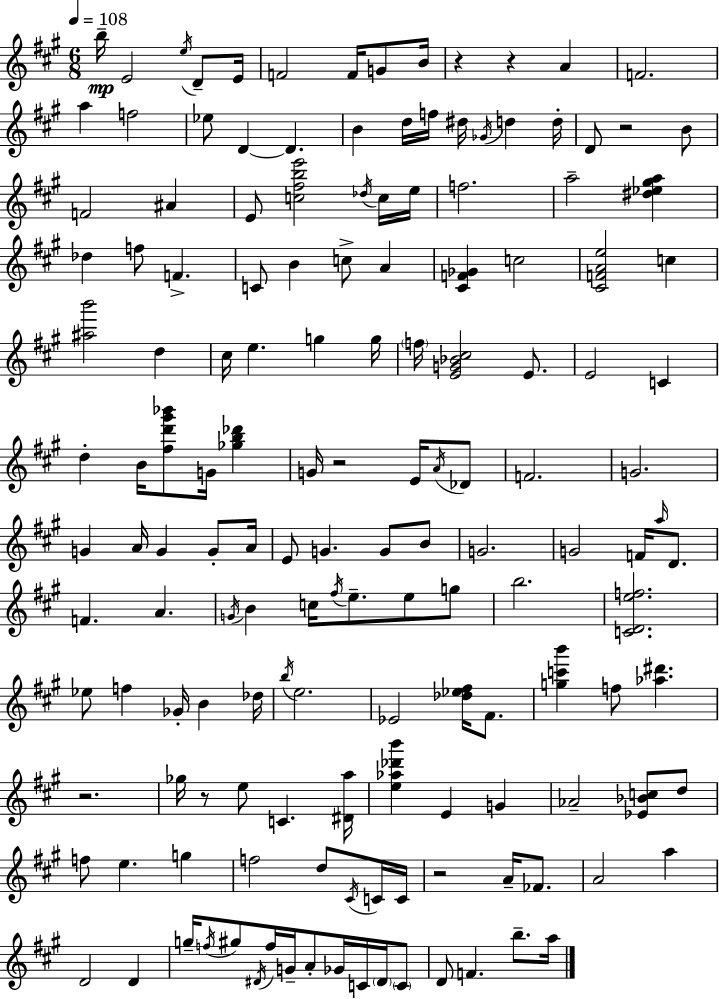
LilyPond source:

{
  \clef treble
  \numericTimeSignature
  \time 6/8
  \key a \major
  \tempo 4 = 108
  b''16--\mp e'2 \acciaccatura { e''16 } d'8-- e'16 | f'2 f'16 g'8 b'16 | r4 r4 a'4 | f'2. | \break a''4 f''2 | ees''8 d'4~ d'4. | b'4 d''16 f''16 dis''16 \acciaccatura { ges'16 } d''4 d''16-. | d'8 r2 b'8 | \break f'2 ais'4 | e'8 <c'' fis'' b'' e'''>2 \acciaccatura { des''16 } c''16 e''16 | f''2. | a''2-- <dis'' ees'' gis'' a''>4 | \break des''4 f''8 f'4.-> | c'8 b'4 c''8-> a'4 | <cis' f' ges'>4 c''2 | <cis' f' a' e''>2 c''4 | \break <ais'' b'''>2 d''4 | cis''16 e''4. g''4 g''16 | \parenthesize f''16 <e' g' bes' cis''>2 e'8. | e'2 c'4 | \break d''4-. b'16 <fis'' d''' gis''' bes'''>8 g'16 <ges'' b'' des'''>4 | g'16 r2 e'16 \acciaccatura { a'16 } des'8 | f'2. | g'2. | \break g'4 a'16 g'4 g'8-. a'16 | e'8 g'4. g'8 b'8 | g'2. | g'2 f'16 \grace { a''16 } d'8. | \break f'4. a'4. | \acciaccatura { g'16 } b'4 c''16 \acciaccatura { fis''16 } e''8.-- e''8 g''8 | b''2. | <c' d' e'' f''>2. | \break ees''8 f''4 ges'16-. b'4 des''16 | \acciaccatura { b''16 } e''2. | ees'2 <des'' ees'' fis''>16 fis'8. | <g'' c''' b'''>4 f''8 <aes'' dis'''>4. | \break r2. | ges''16 r8 e''8 c'4. <dis' a''>16 | <e'' aes'' des''' b'''>4 e'4 g'4 | aes'2-- <ees' bes' c''>8 d''8 | \break f''8 e''4. g''4 | f''2 d''8 \acciaccatura { cis'16 } c'16 c'16 | r2 a'16-- fes'8. | a'2 a''4 | \break d'2 d'4 | g''16-- \acciaccatura { f''16 } gis''8 \acciaccatura { dis'16 } f''16 g'16-- a'8-. ges'16 c'16 \parenthesize dis'16 \parenthesize c'8 | d'8 f'4. b''8.-- a''16 | \bar "|."
}